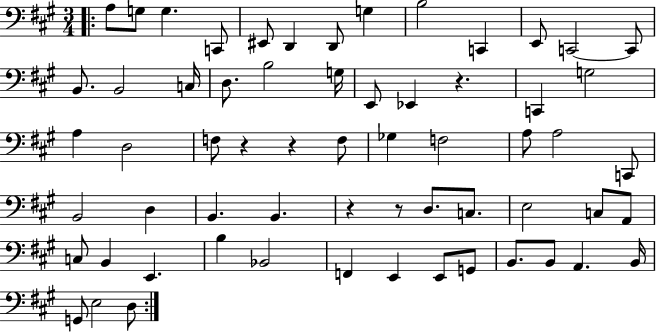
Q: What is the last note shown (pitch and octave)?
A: D3